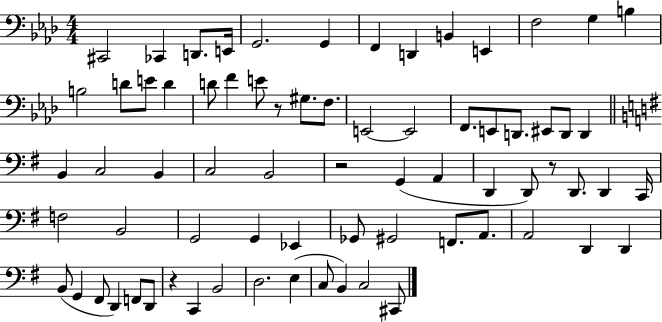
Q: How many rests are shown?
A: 4